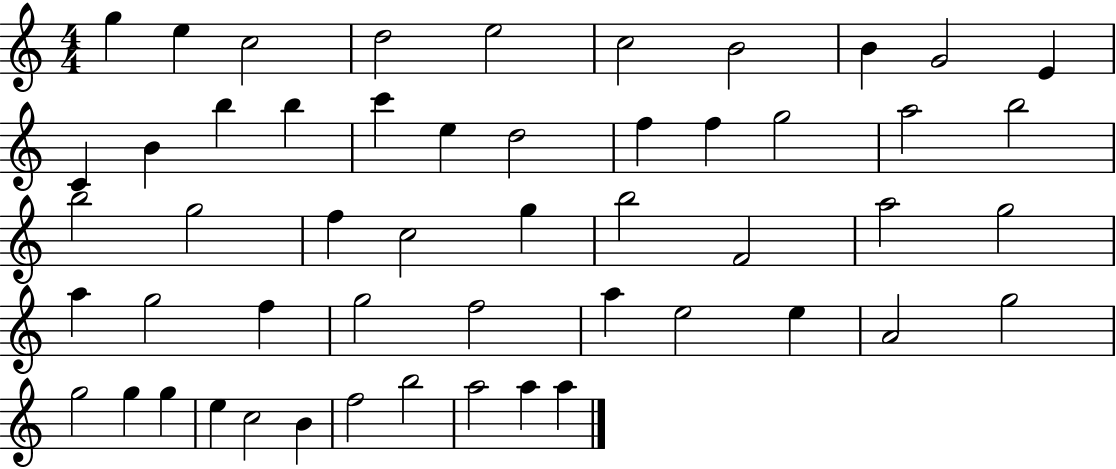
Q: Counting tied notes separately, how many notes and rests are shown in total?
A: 52